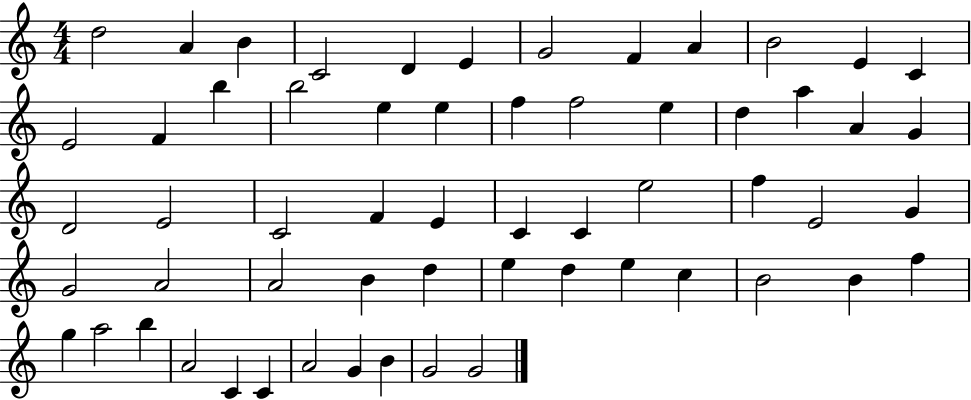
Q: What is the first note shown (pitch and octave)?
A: D5